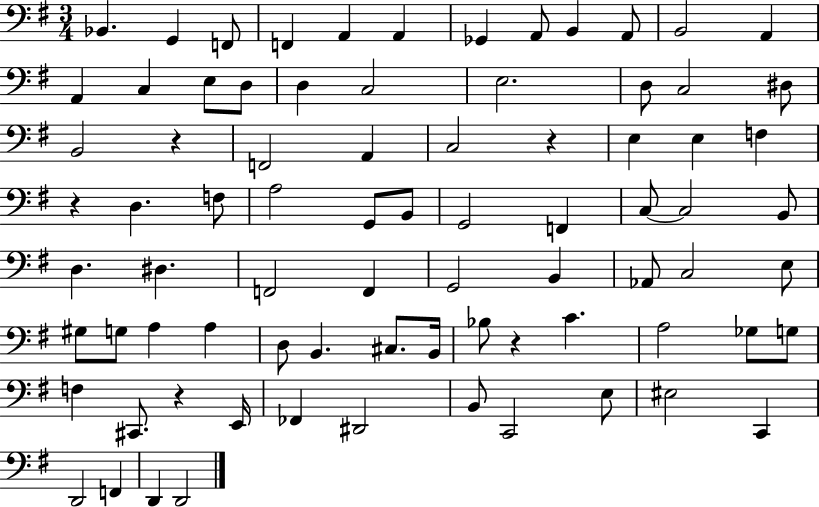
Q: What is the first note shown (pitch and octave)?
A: Bb2